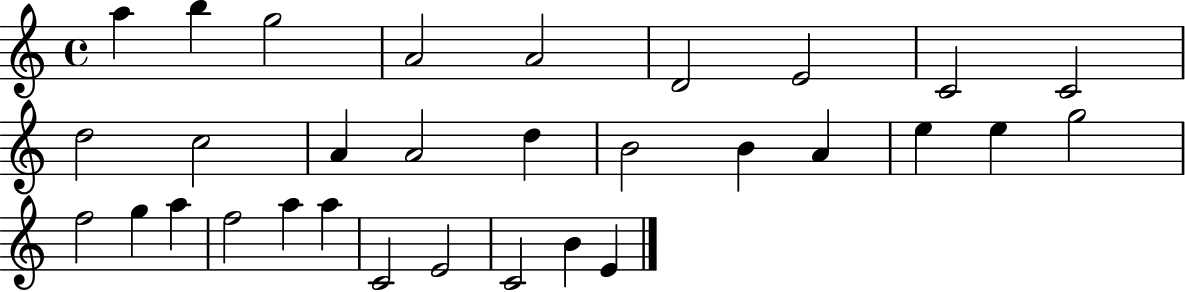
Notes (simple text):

A5/q B5/q G5/h A4/h A4/h D4/h E4/h C4/h C4/h D5/h C5/h A4/q A4/h D5/q B4/h B4/q A4/q E5/q E5/q G5/h F5/h G5/q A5/q F5/h A5/q A5/q C4/h E4/h C4/h B4/q E4/q